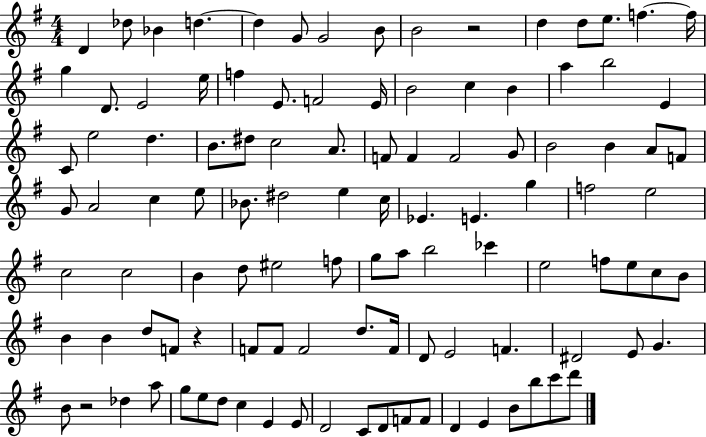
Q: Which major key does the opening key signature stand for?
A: G major